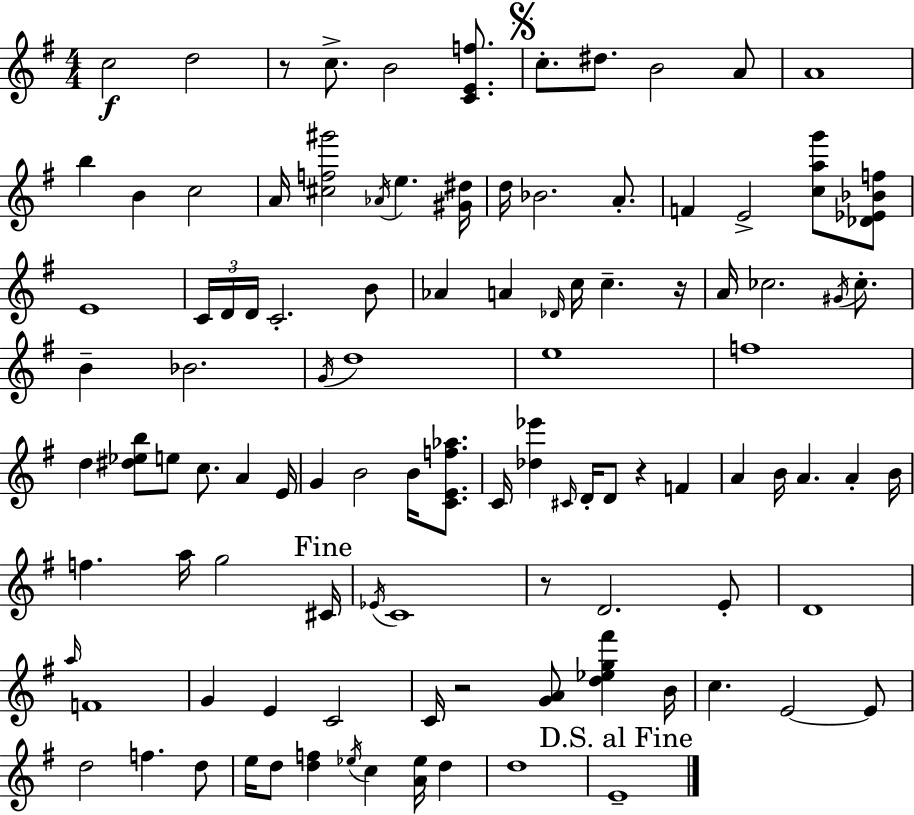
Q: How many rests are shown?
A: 5